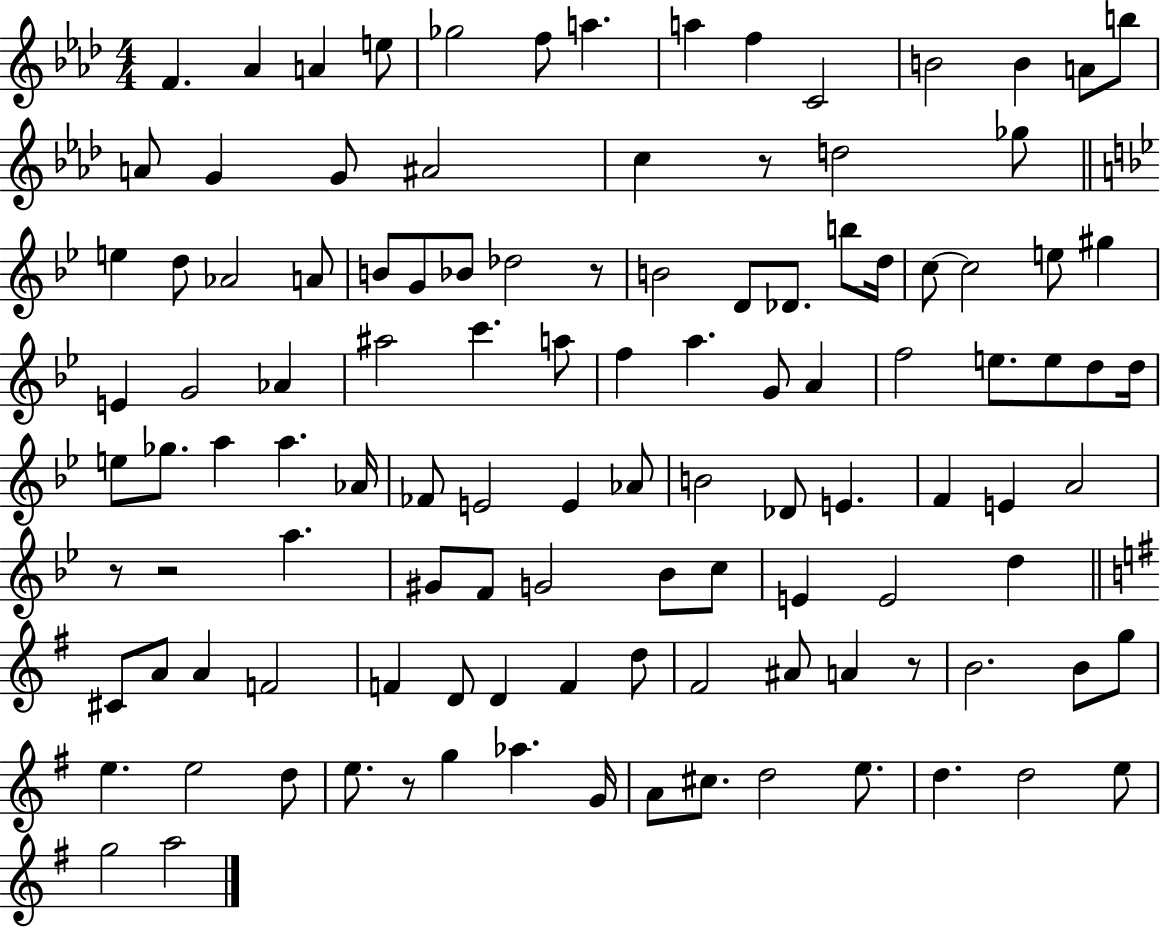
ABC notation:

X:1
T:
M:4/4
L:1/8
K:Ab
F3 A2 =A2 =e | _g4 f =a3 | =a2 f2 C4 | =B4 =B2 =A =b |
=A G2 G ^A4 | c2 z =d4 _g ||
K:Bb
=e2 d _A4 =A | =B G _B _d4 z | =B4 D _D3/2 =b =d/2 | c- c4 =e ^g2 |
=E2 G4 _A2 | ^a4 c'3 =a | f2 a3 G A2 | f4 =e3/2 =e d d/2 |
=e _g3/2 a2 a3 _A/2 | _F =E4 =E2 _A | =B4 _D =E3 | F2 =E2 A4 |
z z4 a3 | ^G F =G4 B c | =E2 =E4 d2 ||
K:Em
^C A A2 =F4 | =F2 D D2 =F2 d | F4 ^A =A2 z | B6 B g |
e3 e4 d | e3/2 z g2 _a3 G/2 | A ^c3/2 d4 e3/2 | d3 d4 e |
g4 a4 |]